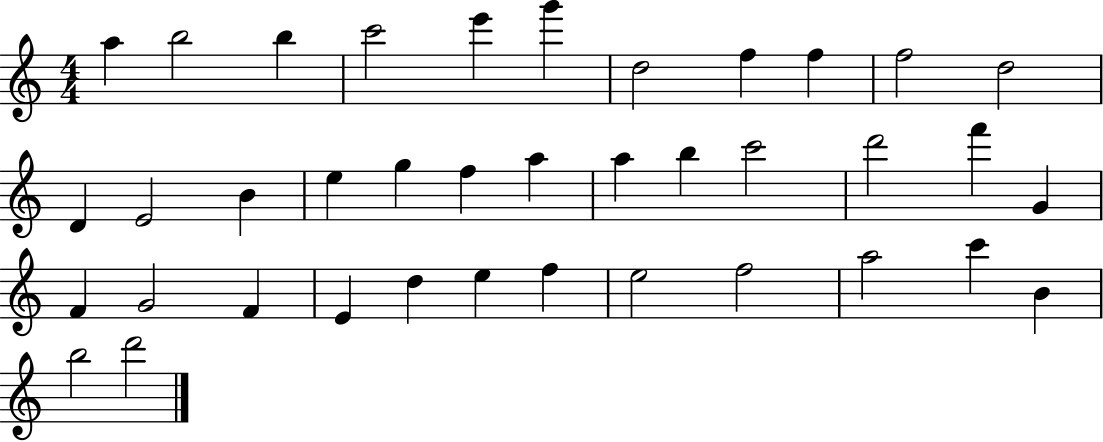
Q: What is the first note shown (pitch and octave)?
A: A5